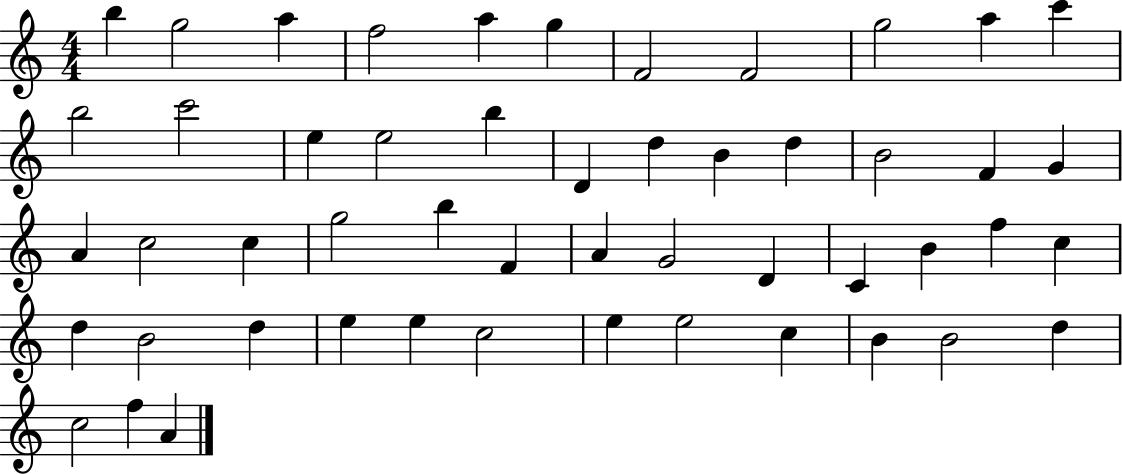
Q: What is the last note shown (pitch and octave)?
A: A4